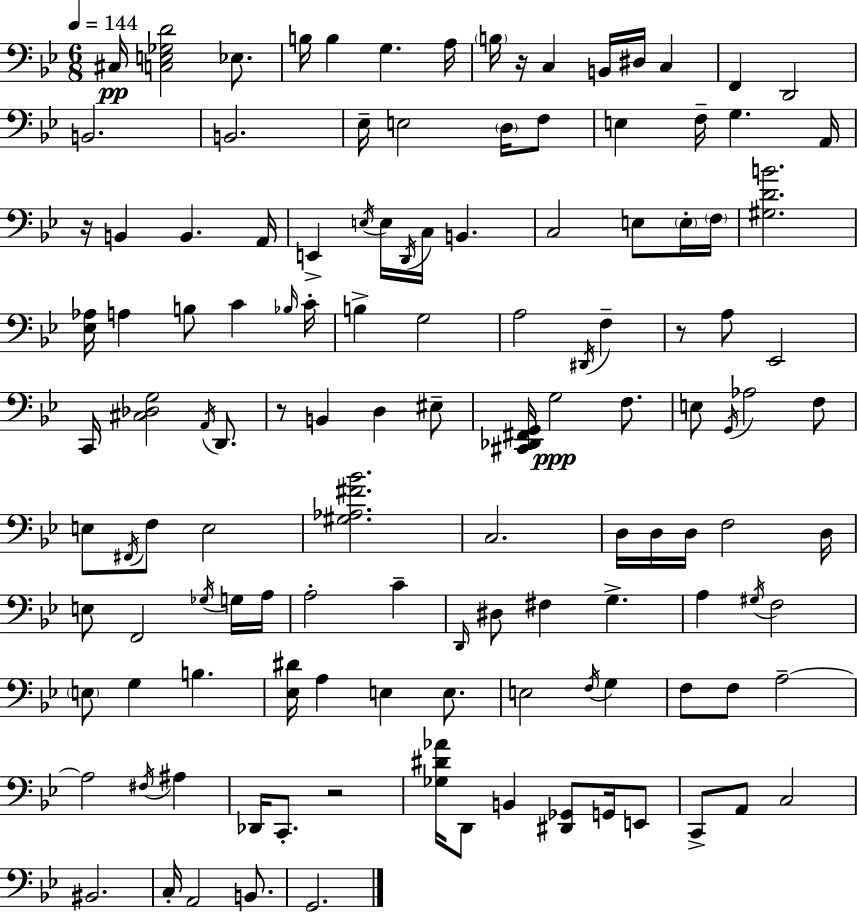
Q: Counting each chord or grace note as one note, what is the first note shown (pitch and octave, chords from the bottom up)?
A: C#3